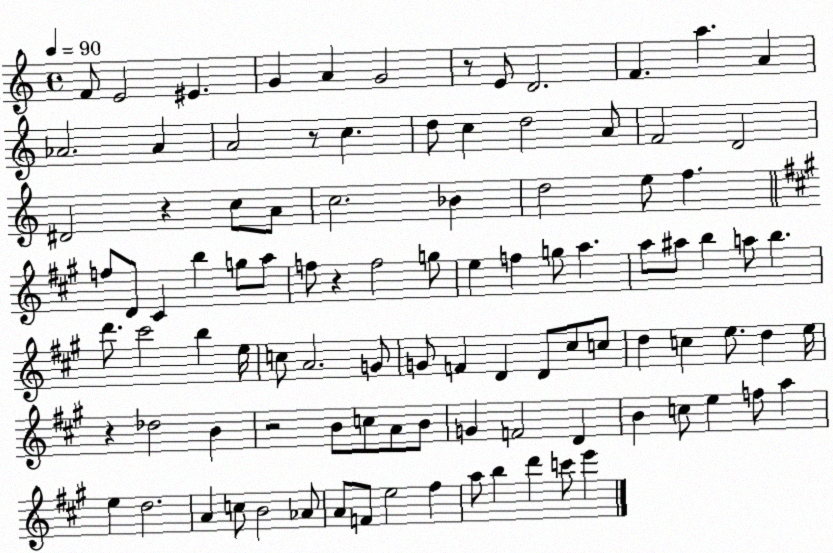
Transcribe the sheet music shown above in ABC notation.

X:1
T:
M:C
L:1/8
Q:1/4=90
K:C
F E4 ^E3 | G2 A2 G4 | z E D6 | F3 a3 A2 |
_A6 _A2 | A4 z c3 | d c2 d4 A | F4 D4 |
^D4 z2 c A | c6 _B2 | d4 e f3 ||
K:A
=f D C2 b2 =g a | =f z2 =f4 =g | e2 =f2 =g a3 | a ^a b2 =a b3 |
d'3/2 c'4 b2 e/2 | =c A6 =G | =G =F2 D2 D c =c | d2 =c2 e3/2 d2 e/2 |
z2 _d4 B2 | z4 B =c A B | =G2 =F4 D2 | B2 =c e2 =f a2 |
e2 d6 | A2 =c B4 _A | A =F e4 ^f2 | a b2 d'2 =c' e'2 |]